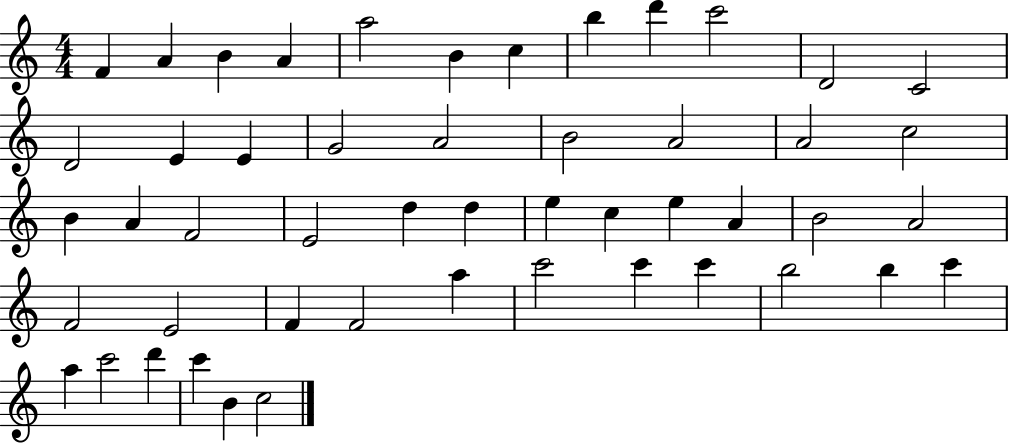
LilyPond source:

{
  \clef treble
  \numericTimeSignature
  \time 4/4
  \key c \major
  f'4 a'4 b'4 a'4 | a''2 b'4 c''4 | b''4 d'''4 c'''2 | d'2 c'2 | \break d'2 e'4 e'4 | g'2 a'2 | b'2 a'2 | a'2 c''2 | \break b'4 a'4 f'2 | e'2 d''4 d''4 | e''4 c''4 e''4 a'4 | b'2 a'2 | \break f'2 e'2 | f'4 f'2 a''4 | c'''2 c'''4 c'''4 | b''2 b''4 c'''4 | \break a''4 c'''2 d'''4 | c'''4 b'4 c''2 | \bar "|."
}